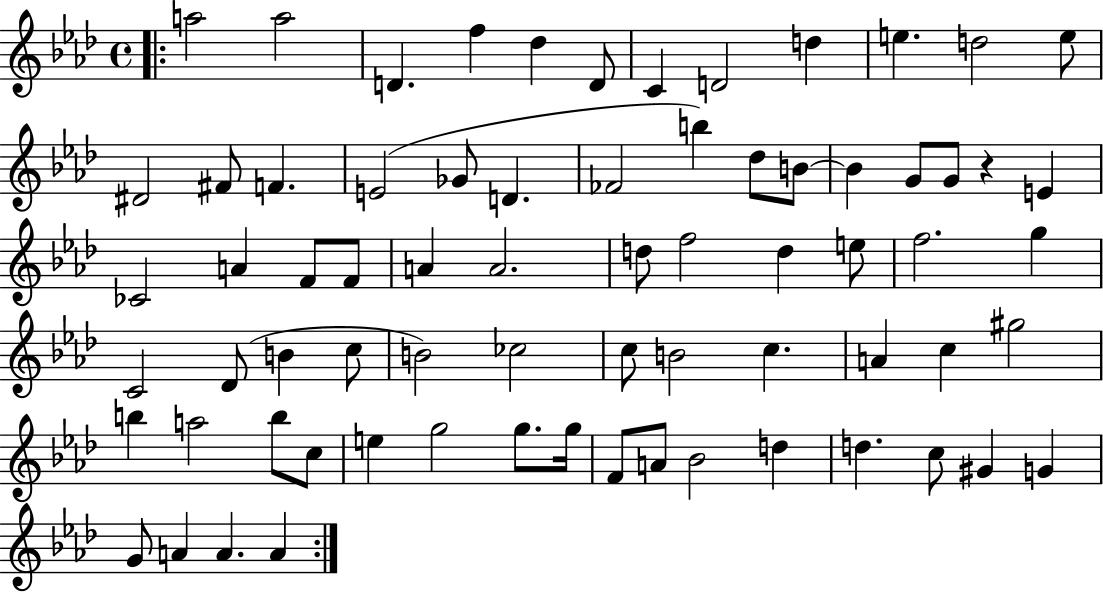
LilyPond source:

{
  \clef treble
  \time 4/4
  \defaultTimeSignature
  \key aes \major
  \repeat volta 2 { \bar ".|:" a''2 a''2 | d'4. f''4 des''4 d'8 | c'4 d'2 d''4 | e''4. d''2 e''8 | \break dis'2 fis'8 f'4. | e'2( ges'8 d'4. | fes'2 b''4) des''8 b'8~ | b'4 g'8 g'8 r4 e'4 | \break ces'2 a'4 f'8 f'8 | a'4 a'2. | d''8 f''2 d''4 e''8 | f''2. g''4 | \break c'2 des'8( b'4 c''8 | b'2) ces''2 | c''8 b'2 c''4. | a'4 c''4 gis''2 | \break b''4 a''2 b''8 c''8 | e''4 g''2 g''8. g''16 | f'8 a'8 bes'2 d''4 | d''4. c''8 gis'4 g'4 | \break g'8 a'4 a'4. a'4 | }
}